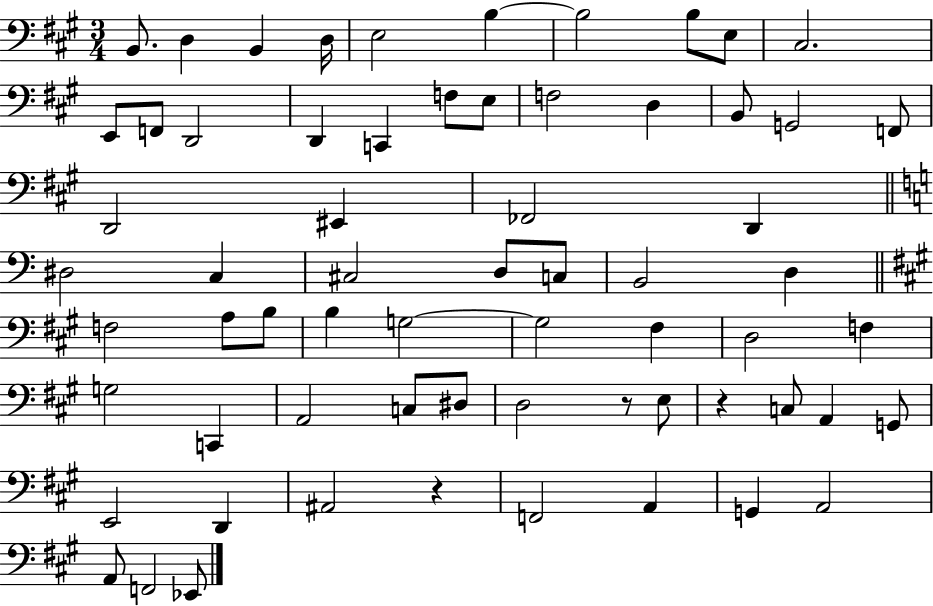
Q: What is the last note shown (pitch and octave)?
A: Eb2